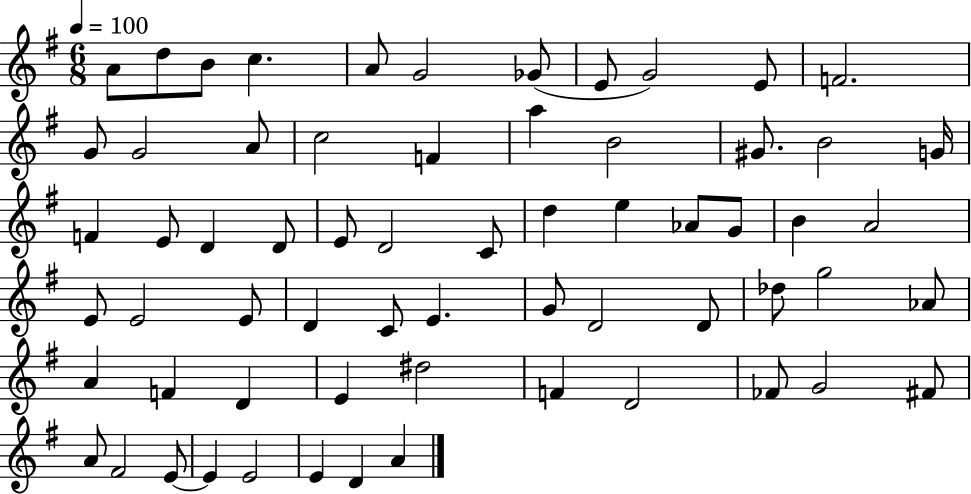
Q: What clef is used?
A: treble